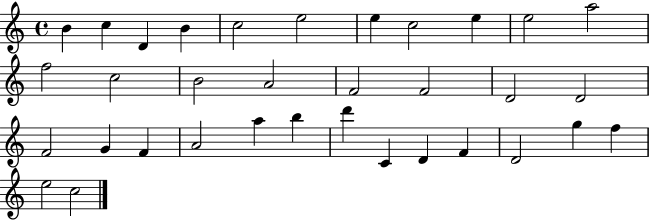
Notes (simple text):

B4/q C5/q D4/q B4/q C5/h E5/h E5/q C5/h E5/q E5/h A5/h F5/h C5/h B4/h A4/h F4/h F4/h D4/h D4/h F4/h G4/q F4/q A4/h A5/q B5/q D6/q C4/q D4/q F4/q D4/h G5/q F5/q E5/h C5/h